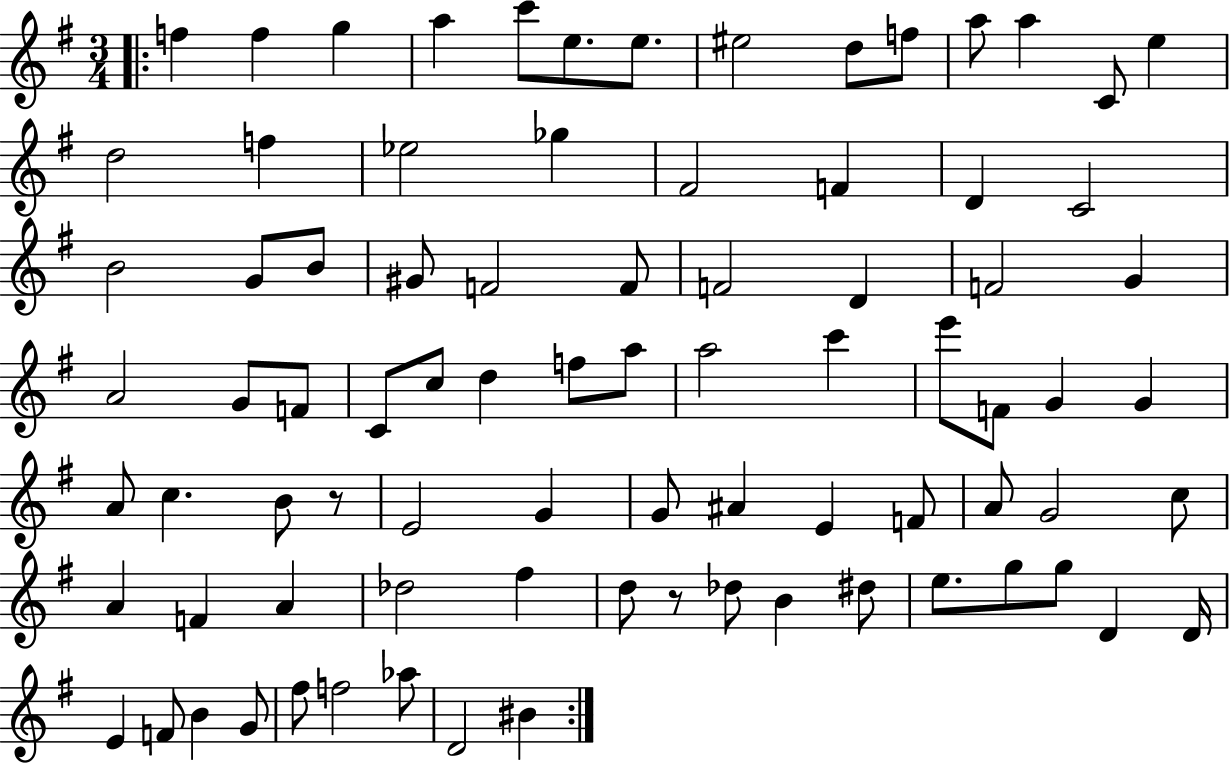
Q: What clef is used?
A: treble